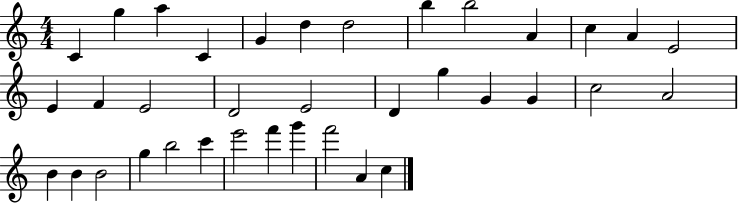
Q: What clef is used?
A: treble